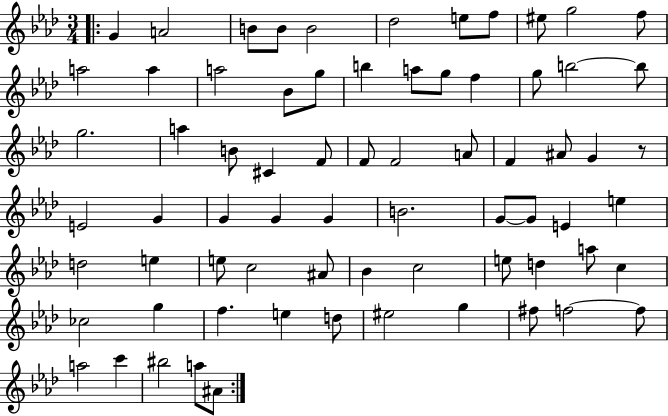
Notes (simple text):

G4/q A4/h B4/e B4/e B4/h Db5/h E5/e F5/e E#5/e G5/h F5/e A5/h A5/q A5/h Bb4/e G5/e B5/q A5/e G5/e F5/q G5/e B5/h B5/e G5/h. A5/q B4/e C#4/q F4/e F4/e F4/h A4/e F4/q A#4/e G4/q R/e E4/h G4/q G4/q G4/q G4/q B4/h. G4/e G4/e E4/q E5/q D5/h E5/q E5/e C5/h A#4/e Bb4/q C5/h E5/e D5/q A5/e C5/q Cb5/h G5/q F5/q. E5/q D5/e E#5/h G5/q F#5/e F5/h F5/e A5/h C6/q B#5/h A5/e A#4/e